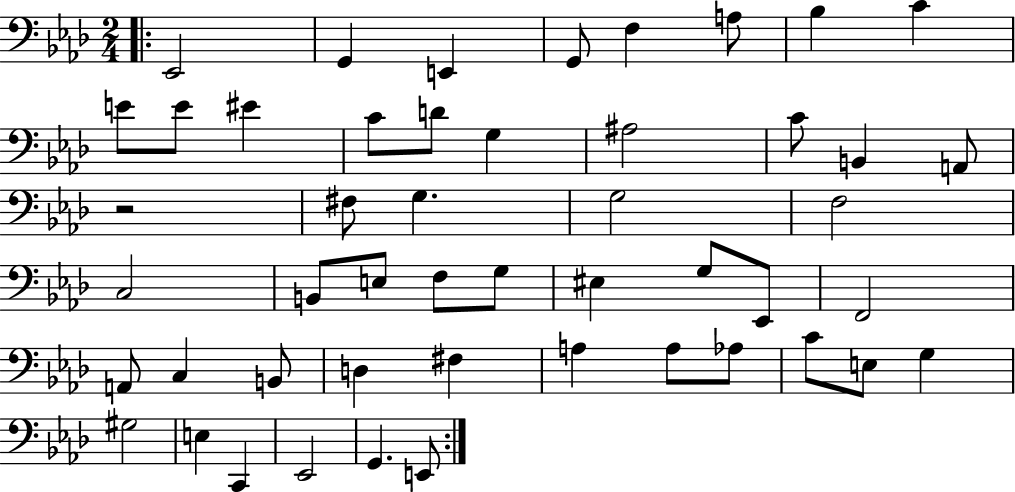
{
  \clef bass
  \numericTimeSignature
  \time 2/4
  \key aes \major
  \repeat volta 2 { \bar ".|:" ees,2 | g,4 e,4 | g,8 f4 a8 | bes4 c'4 | \break e'8 e'8 eis'4 | c'8 d'8 g4 | ais2 | c'8 b,4 a,8 | \break r2 | fis8 g4. | g2 | f2 | \break c2 | b,8 e8 f8 g8 | eis4 g8 ees,8 | f,2 | \break a,8 c4 b,8 | d4 fis4 | a4 a8 aes8 | c'8 e8 g4 | \break gis2 | e4 c,4 | ees,2 | g,4. e,8 | \break }
}